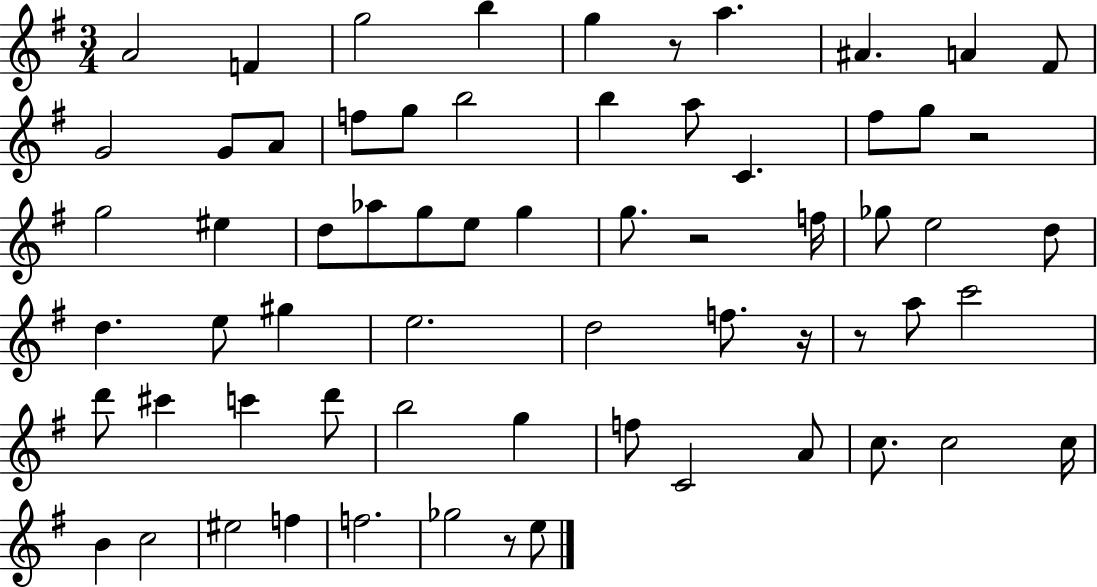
{
  \clef treble
  \numericTimeSignature
  \time 3/4
  \key g \major
  a'2 f'4 | g''2 b''4 | g''4 r8 a''4. | ais'4. a'4 fis'8 | \break g'2 g'8 a'8 | f''8 g''8 b''2 | b''4 a''8 c'4. | fis''8 g''8 r2 | \break g''2 eis''4 | d''8 aes''8 g''8 e''8 g''4 | g''8. r2 f''16 | ges''8 e''2 d''8 | \break d''4. e''8 gis''4 | e''2. | d''2 f''8. r16 | r8 a''8 c'''2 | \break d'''8 cis'''4 c'''4 d'''8 | b''2 g''4 | f''8 c'2 a'8 | c''8. c''2 c''16 | \break b'4 c''2 | eis''2 f''4 | f''2. | ges''2 r8 e''8 | \break \bar "|."
}